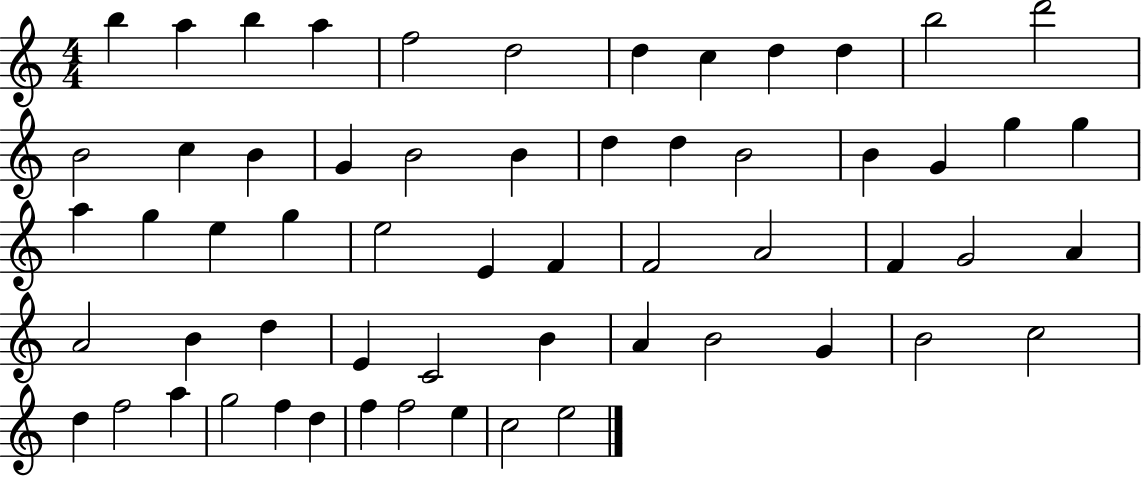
B5/q A5/q B5/q A5/q F5/h D5/h D5/q C5/q D5/q D5/q B5/h D6/h B4/h C5/q B4/q G4/q B4/h B4/q D5/q D5/q B4/h B4/q G4/q G5/q G5/q A5/q G5/q E5/q G5/q E5/h E4/q F4/q F4/h A4/h F4/q G4/h A4/q A4/h B4/q D5/q E4/q C4/h B4/q A4/q B4/h G4/q B4/h C5/h D5/q F5/h A5/q G5/h F5/q D5/q F5/q F5/h E5/q C5/h E5/h